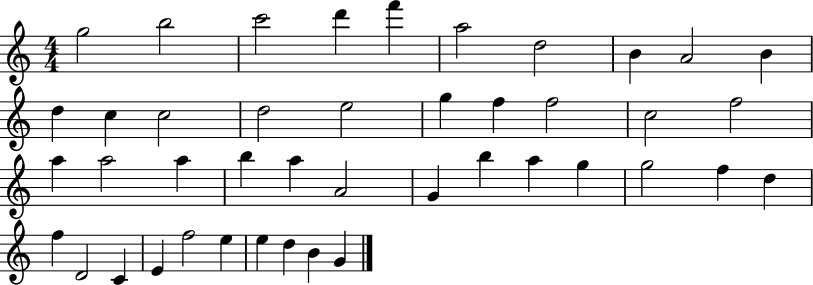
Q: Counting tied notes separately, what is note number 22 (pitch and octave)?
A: A5